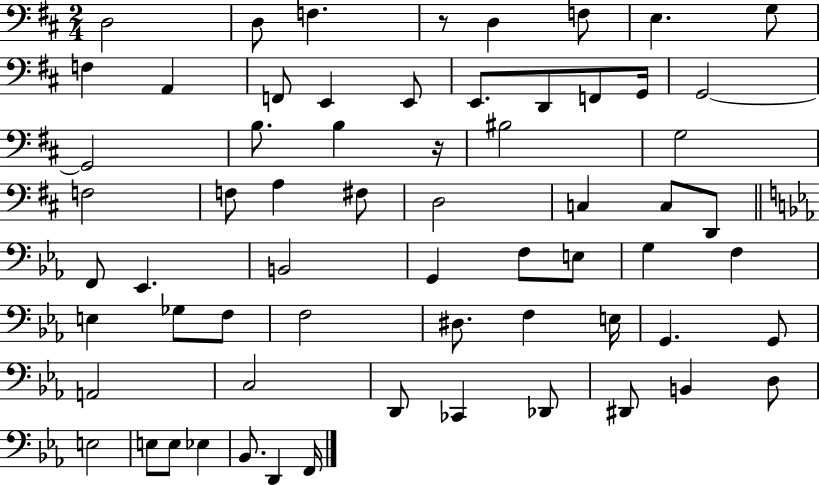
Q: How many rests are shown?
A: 2